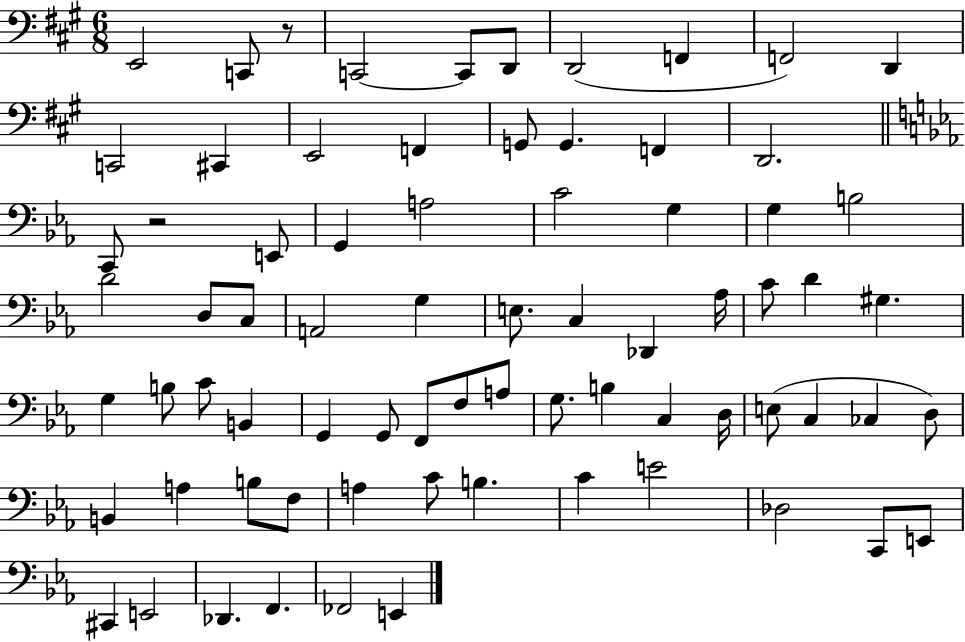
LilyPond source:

{
  \clef bass
  \numericTimeSignature
  \time 6/8
  \key a \major
  e,2 c,8 r8 | c,2~ c,8 d,8 | d,2( f,4 | f,2) d,4 | \break c,2 cis,4 | e,2 f,4 | g,8 g,4. f,4 | d,2. | \break \bar "||" \break \key ees \major c,8 r2 e,8 | g,4 a2 | c'2 g4 | g4 b2 | \break d'2 d8 c8 | a,2 g4 | e8. c4 des,4 aes16 | c'8 d'4 gis4. | \break g4 b8 c'8 b,4 | g,4 g,8 f,8 f8 a8 | g8. b4 c4 d16 | e8( c4 ces4 d8) | \break b,4 a4 b8 f8 | a4 c'8 b4. | c'4 e'2 | des2 c,8 e,8 | \break cis,4 e,2 | des,4. f,4. | fes,2 e,4 | \bar "|."
}